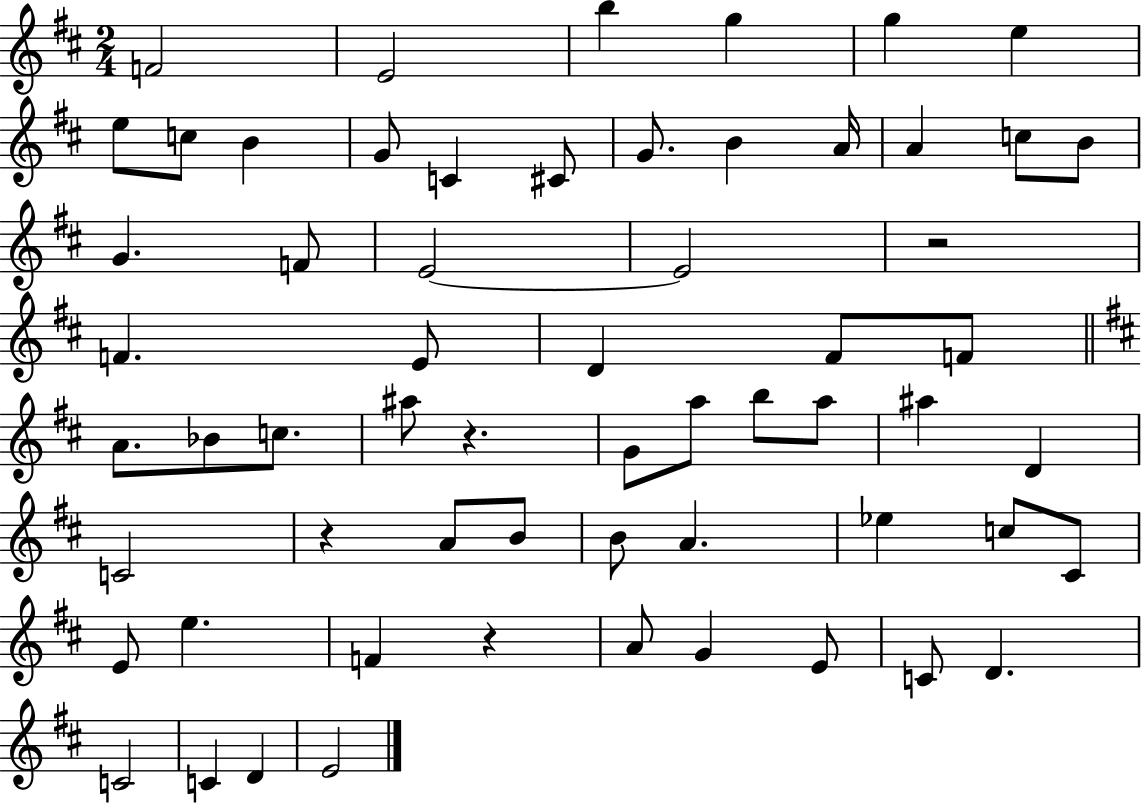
F4/h E4/h B5/q G5/q G5/q E5/q E5/e C5/e B4/q G4/e C4/q C#4/e G4/e. B4/q A4/s A4/q C5/e B4/e G4/q. F4/e E4/h E4/h R/h F4/q. E4/e D4/q F#4/e F4/e A4/e. Bb4/e C5/e. A#5/e R/q. G4/e A5/e B5/e A5/e A#5/q D4/q C4/h R/q A4/e B4/e B4/e A4/q. Eb5/q C5/e C#4/e E4/e E5/q. F4/q R/q A4/e G4/q E4/e C4/e D4/q. C4/h C4/q D4/q E4/h